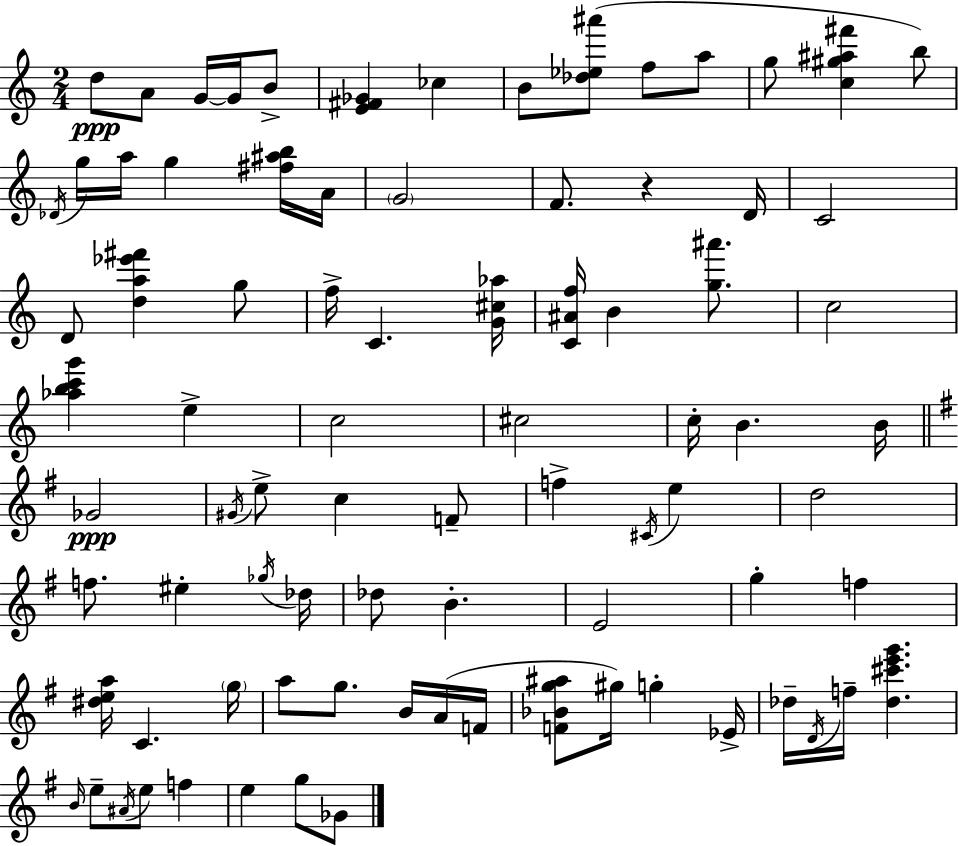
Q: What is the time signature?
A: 2/4